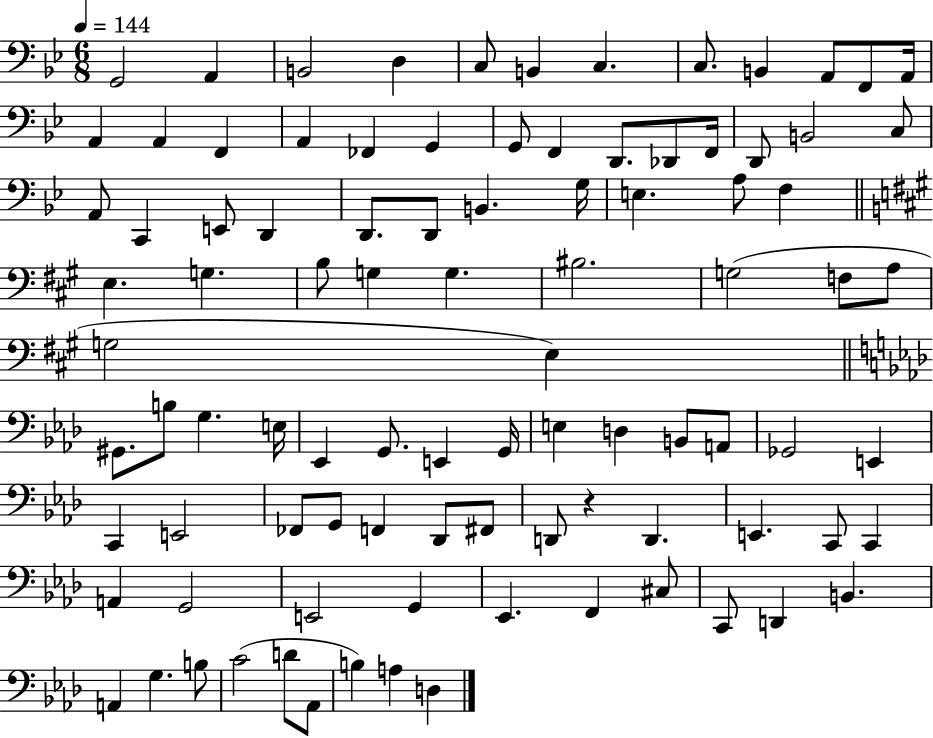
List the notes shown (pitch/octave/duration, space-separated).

G2/h A2/q B2/h D3/q C3/e B2/q C3/q. C3/e. B2/q A2/e F2/e A2/s A2/q A2/q F2/q A2/q Fb2/q G2/q G2/e F2/q D2/e. Db2/e F2/s D2/e B2/h C3/e A2/e C2/q E2/e D2/q D2/e. D2/e B2/q. G3/s E3/q. A3/e F3/q E3/q. G3/q. B3/e G3/q G3/q. B#3/h. G3/h F3/e A3/e G3/h E3/q G#2/e. B3/e G3/q. E3/s Eb2/q G2/e. E2/q G2/s E3/q D3/q B2/e A2/e Gb2/h E2/q C2/q E2/h Fb2/e G2/e F2/q Db2/e F#2/e D2/e R/q D2/q. E2/q. C2/e C2/q A2/q G2/h E2/h G2/q Eb2/q. F2/q C#3/e C2/e D2/q B2/q. A2/q G3/q. B3/e C4/h D4/e Ab2/e B3/q A3/q D3/q